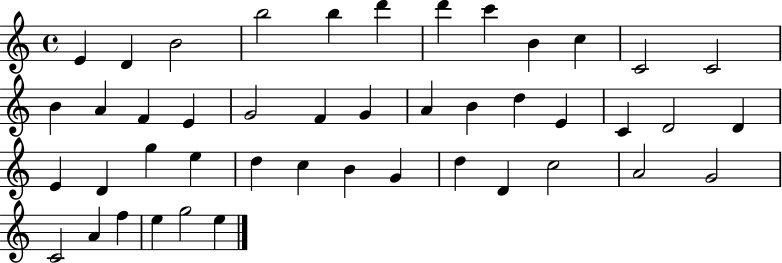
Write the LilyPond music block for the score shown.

{
  \clef treble
  \time 4/4
  \defaultTimeSignature
  \key c \major
  e'4 d'4 b'2 | b''2 b''4 d'''4 | d'''4 c'''4 b'4 c''4 | c'2 c'2 | \break b'4 a'4 f'4 e'4 | g'2 f'4 g'4 | a'4 b'4 d''4 e'4 | c'4 d'2 d'4 | \break e'4 d'4 g''4 e''4 | d''4 c''4 b'4 g'4 | d''4 d'4 c''2 | a'2 g'2 | \break c'2 a'4 f''4 | e''4 g''2 e''4 | \bar "|."
}